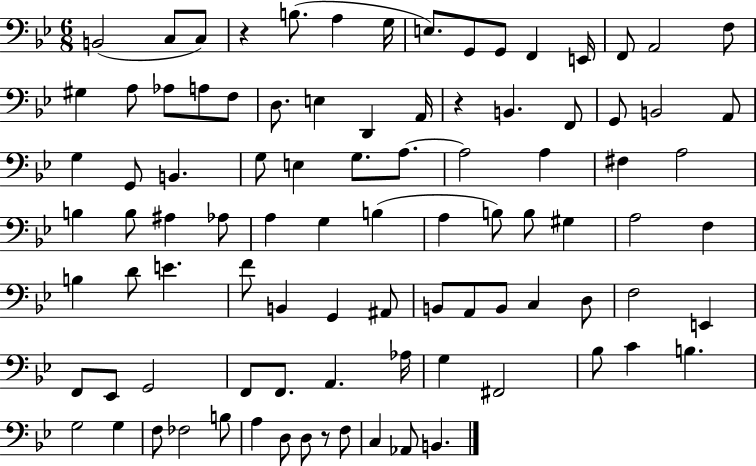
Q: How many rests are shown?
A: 3